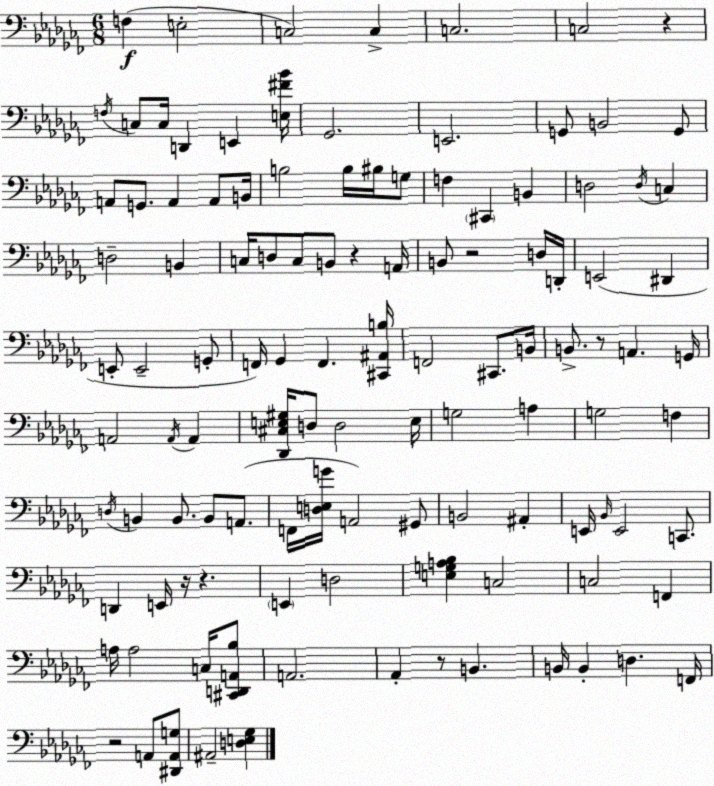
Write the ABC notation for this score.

X:1
T:
M:6/8
L:1/8
K:Abm clef=bass
(!f!=F,2 .=E,4 | =C,4) !accent!=C,2 | =C,6 | =C,4 z2 |
{/=F,/2} =C, =C,/2 =D,,2 =E,,2 [=E,^FB]/2 | G,,6 | =E,,6 | =G,, =B,,4 =G,, |
=A,, =G,,3/2 =A,,2 =A,, =B,,/2 | =B,4 =B,/2 ^B,/2 =G, | =F,2 ^C,,2 =B,,2 | =D,4 {/=D,/2} =C,2 |
!tenuto!=D,4 =B,,2 | =C,/2 =D, =C, =B,, z2 =A,,/2 | =B,, z4 =D,/2 .=D,,/2 | (=E,,4 ^D,,2 |
.=E,, !tenuto!=E,,4 .=G,, | =F,,/2) G,,2 =F,,3 [^C,,^A,,=B,]/2 | =F,,4 ^C,,3/2 =B,,/2 | !accent!=B,,3/2 z =A,,3 =G,,/2 |
=A,,4 {/=A,,/2} =A,,2 | [D,,^C,=E,^G,]/2 =D, =D,4 =E,/2 | =G,4 =A,2 | =G,4 =F,2 |
{/=D,/2} =B,,2 =B,,3/2 =B,, (=A,,3/2 | =F,,/2 [=D,=E,=G]/2 =A,,4) ^G,, | =B,,4 .^A,,2 | =E,,/2 {B,,/2} =E,,4 =C,,3/2 |
=D,,2 =E,,/2 z/2 z3 | =E,,2 =D,4 | [=E,=G,=A,B,]2 =C,4 | =C,4 =F,,2 |
=A,/2 =A,4 =C,/2 [^C,,=D,,=A,,B,] | =A,,6 | .A,,2 z =B,,3 | =B,,/2 .=B,,2 =D,3 =F,,/2 |
z4 =A,, [^D,,=A,,=G,] | !tenuto!^A,,4 [=D,=E,G,]2 |]